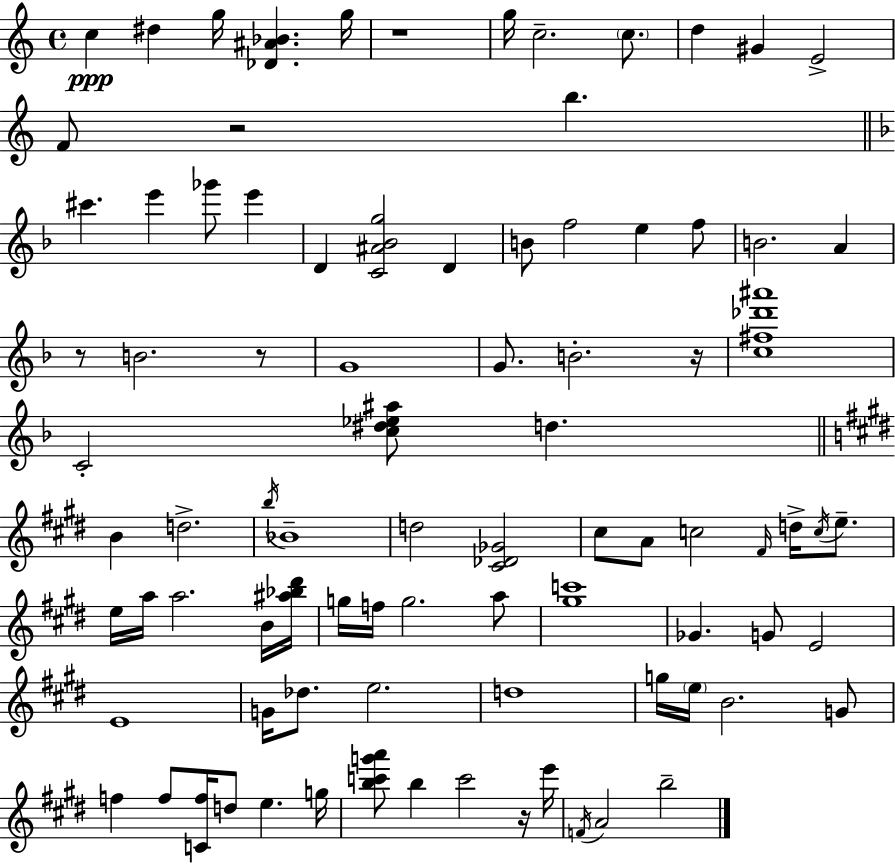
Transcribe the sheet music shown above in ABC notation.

X:1
T:
M:C
L:1/8
K:C
!ppp!c2 ^d2 g/2 [_D^A_B]3 g/2 | z8 | g/2 !tenuto!c6 c3/2 | d2 ^G2 !accent!E4 |
F z4 b3 ||
K:F
^c'3 e'2 _g' e'2 | D2 [C^ABg]4 D2 | =B f4 e2 f | =B6 A2 |
z =B6 z | G8 | G3/2 .=B6 z/2 | [c^f_d'^a']8 |
.C4 [c^d_e^a] =d3 ||
K:E
B2 !accent!=d6 | {/b/2} !tenuto!_B8 | =d4 [C_D_G]4 | c A =c4 {F/2} !accent!=d/2 {/=c/2} !tenuto!e3/2 |
e/2 a/2 a6 B/2 [^a_bd']/2 | =g/2 =f/2 =g6 a | [g=c']8 | _G3 =G E4 |
E8 | =G/2 _d3/2 e6 | =d8 | =g/2 e/2 B6 =G |
=f2 =f [=C=f]/2 =d e3 =g/2 | [b=c'=g'a'] b2 =c'4 z/2 e'/2 | {/=F/2} A4 !tenuto!b4 |]